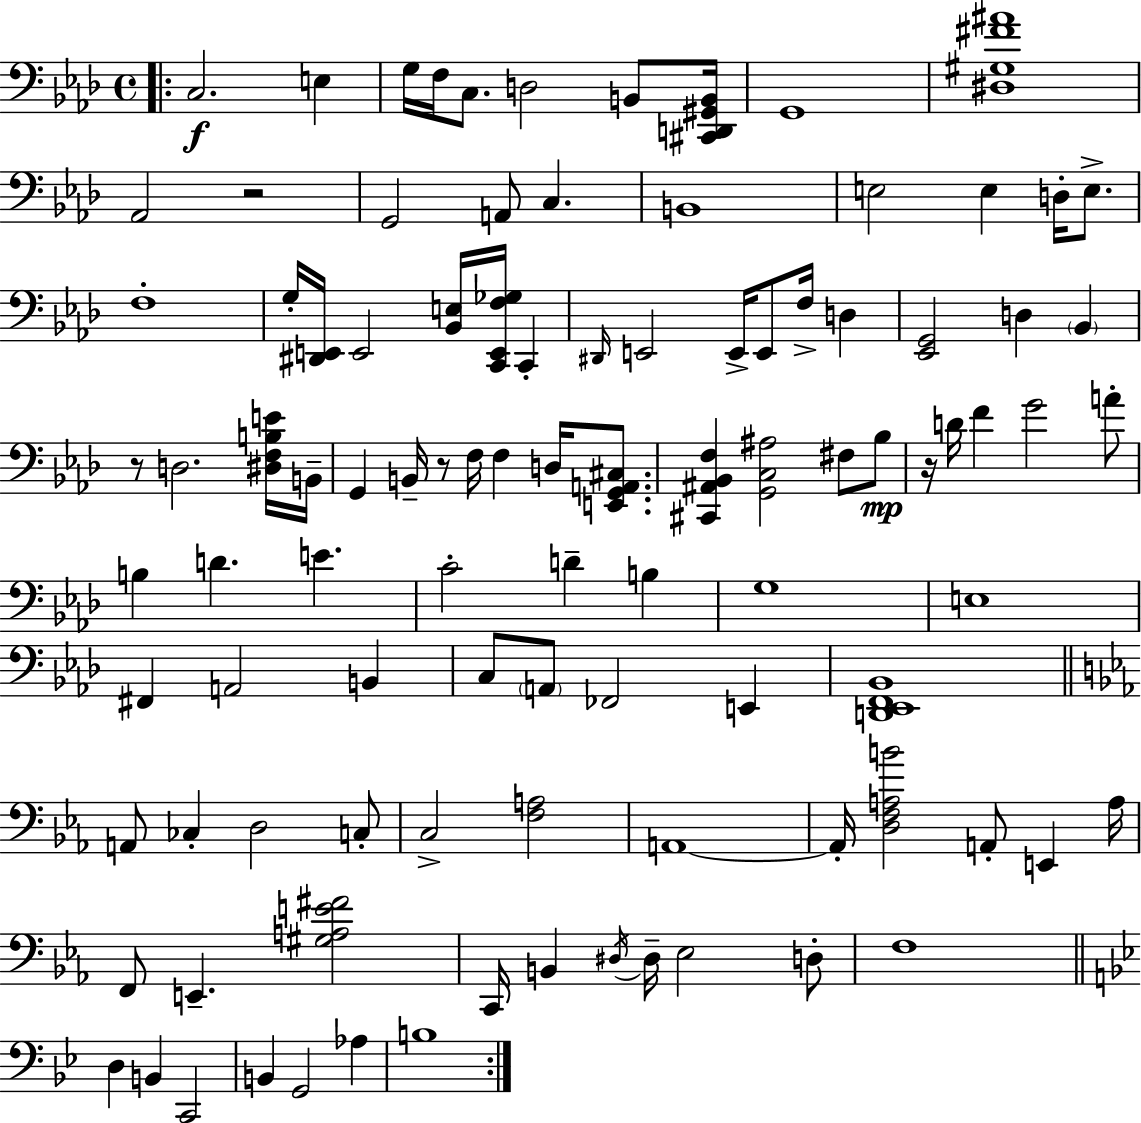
X:1
T:
M:C
L:1/8
K:Fm clef=bass
|: !f!C,6 =E,2 | G,/2 F,/2 C,3/2 =D,4 =B,, [^C,,=D,,^G,,=B,,]/2 | G,,8 | [^D,^G,^F^A]8 |
A,,4 z4 | G,,4 =A,, C,3 | =B,,8 | =E,4 =E,2 .=D,/2 !accent!=E,3/2 |
.F,8 | .G,/2 [^D,,=E,,]/2 =E,,4 [B,,=E,]/2 [C,,=E,,F,_G,]/2 .C,,2 | {^D,,/2} =E,,4 !accent!=E,,/2 =E,, !accent!F,/2 =D,2 | [E,,G,,]4 =D,2 B,,2 |
z =D,6 [^D,F,=B,=E]/2 !tenuto!=B,,/2 | G,,2 !tenuto!=B,,/2 z F,/2 F,2 =D,/2 [=E,,G,,=A,,^C,]3/2 | [^C,,^A,,B,,F,]2 [G,,=C,^A,]4 ^F, !mp!B, | z/2 =D/2 F2 G4 .=A |
=B,2 =D3 =E3 | .C4 !tenuto!=D2 =B,2 | G,8 | =E,8 |
^F,,2 =A,,4 =B,,2 | C, =A,, _F,,4 =E,,2 | [=D,,E,,F,,B,,]8 ||
K:Eb clef=bass
=A,, ._C,2 D,4 .=C, | !accent!C,4 [F,=A,]4 | =A,,8- | .=A,,/2 [D,F,=A,=B]4 .=A,, =E,,2 =A,/2 |
F,, !tenuto!=E,,3 [^G,=A,=E^F]4 | C,,/2 =B,,2 {/^D,/2} !tenuto!^D,/2 E,4 .=D, | F,8 ||
K:Bb clef=bass
D,2 =B,,2 C,,4 | =B,,2 G,,4 _A,2 | =B,8 :|